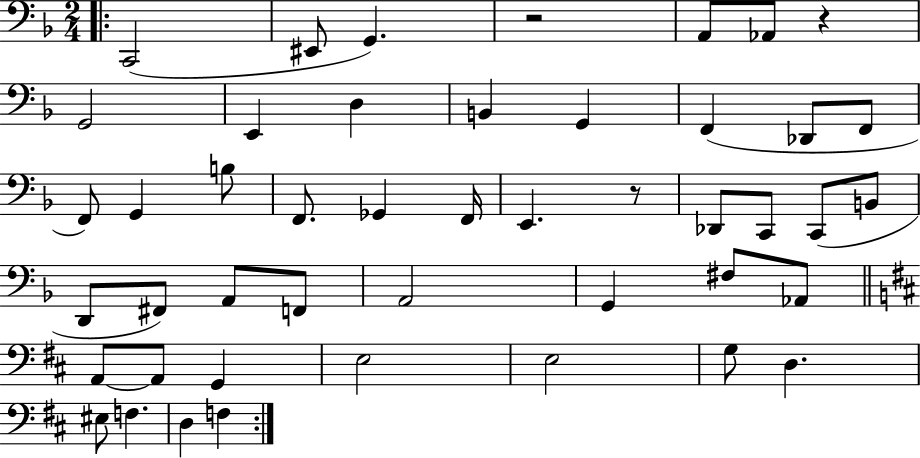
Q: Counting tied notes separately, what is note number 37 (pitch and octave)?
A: E3